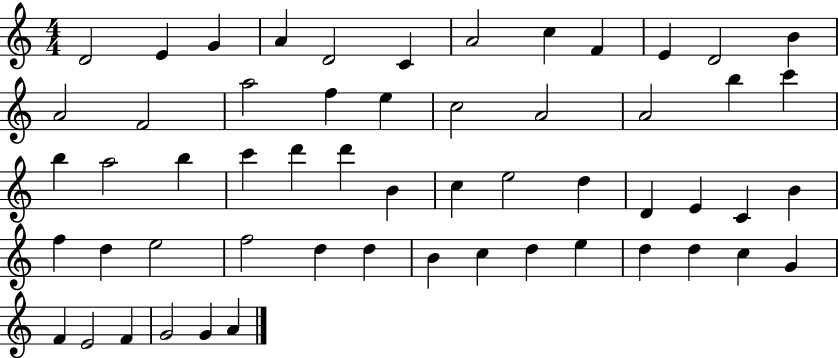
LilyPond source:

{
  \clef treble
  \numericTimeSignature
  \time 4/4
  \key c \major
  d'2 e'4 g'4 | a'4 d'2 c'4 | a'2 c''4 f'4 | e'4 d'2 b'4 | \break a'2 f'2 | a''2 f''4 e''4 | c''2 a'2 | a'2 b''4 c'''4 | \break b''4 a''2 b''4 | c'''4 d'''4 d'''4 b'4 | c''4 e''2 d''4 | d'4 e'4 c'4 b'4 | \break f''4 d''4 e''2 | f''2 d''4 d''4 | b'4 c''4 d''4 e''4 | d''4 d''4 c''4 g'4 | \break f'4 e'2 f'4 | g'2 g'4 a'4 | \bar "|."
}